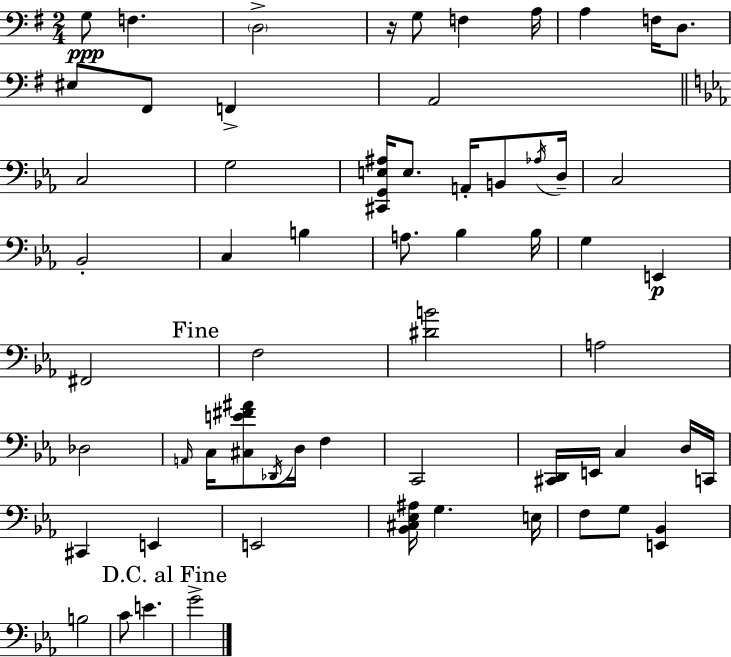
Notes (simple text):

G3/e F3/q. D3/h R/s G3/e F3/q A3/s A3/q F3/s D3/e. E#3/e F#2/e F2/q A2/h C3/h G3/h [C#2,G2,E3,A#3]/s E3/e. A2/s B2/e {Ab3/s} D3/s C3/h Bb2/h C3/q B3/q A3/e. Bb3/q Bb3/s G3/q E2/q F#2/h F3/h [D#4,B4]/h A3/h Db3/h {A2/s} C3/s [C#3,E4,F#4,A#4]/e {Db2/s} D3/s F3/q C2/h [C#2,D2]/s E2/s C3/q D3/s C2/s C#2/q E2/q E2/h [Bb2,C#3,Eb3,A#3]/s G3/q. E3/s F3/e G3/e [E2,Bb2]/q B3/h C4/e E4/q. G4/h